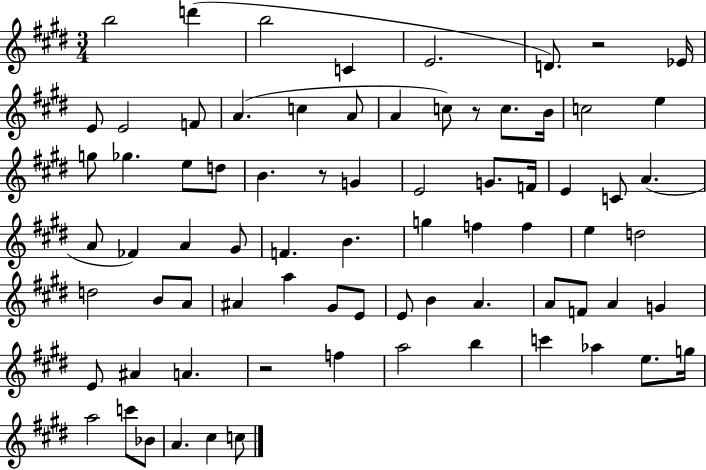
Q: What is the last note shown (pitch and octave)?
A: C5